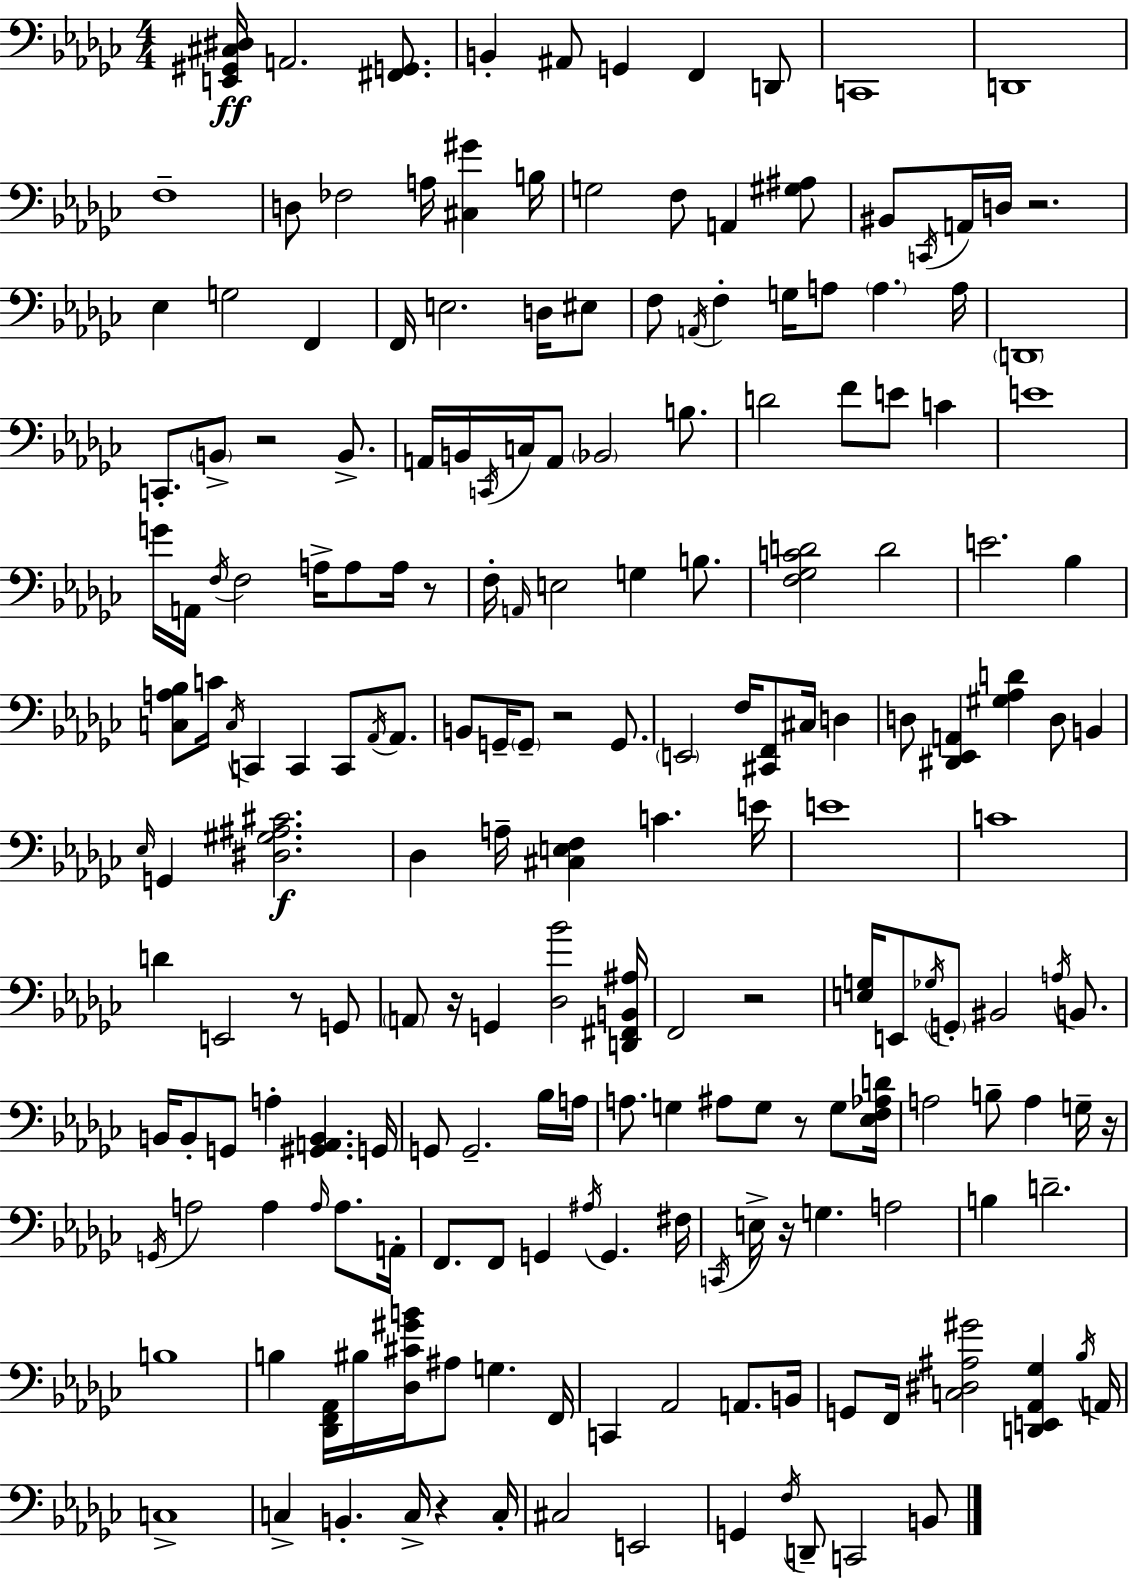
[E2,G#2,C#3,D#3]/s A2/h. [F#2,G2]/e. B2/q A#2/e G2/q F2/q D2/e C2/w D2/w F3/w D3/e Fb3/h A3/s [C#3,G#4]/q B3/s G3/h F3/e A2/q [G#3,A#3]/e B#2/e {C2/s} A2/s D3/s R/h. Eb3/q G3/h F2/q F2/s E3/h. D3/s E#3/e F3/e {A2/s} F3/q G3/s A3/e A3/q. A3/s D2/w C2/e. B2/e R/h B2/e. A2/s B2/s {C2/s} C3/s A2/e Bb2/h B3/e. D4/h F4/e E4/e C4/q E4/w G4/s A2/s {F3/s} F3/h A3/s A3/e A3/s R/e F3/s {A2/s} E3/h G3/q B3/e. [F3,Gb3,C4,D4]/h D4/h E4/h. Bb3/q [C3,A3,Bb3]/e C4/s {C3/s} C2/q C2/q C2/e {Ab2/s} Ab2/e. B2/e G2/s G2/e R/h G2/e. E2/h F3/s [C#2,F2]/e C#3/s D3/q D3/e [D#2,Eb2,A2]/q [G#3,Ab3,D4]/q D3/e B2/q {Eb3/s} G2/q [D#3,G#3,A#3,C#4]/h. Db3/q A3/s [C#3,E3,F3]/q C4/q. E4/s E4/w C4/w D4/q E2/h R/e G2/e A2/e R/s G2/q [Db3,Bb4]/h [D2,F#2,B2,A#3]/s F2/h R/h [E3,G3]/s E2/e {Gb3/s} G2/e B#2/h {A3/s} B2/e. B2/s B2/e G2/e A3/q [G#2,A2,B2]/q. G2/s G2/e G2/h. Bb3/s A3/s A3/e. G3/q A#3/e G3/e R/e G3/e [Eb3,F3,Ab3,D4]/s A3/h B3/e A3/q G3/s R/s {G2/s} A3/h A3/q {A3/s} A3/e. A2/s F2/e. F2/e G2/q {A#3/s} G2/q. F#3/s {C2/s} E3/s R/s G3/q. A3/h B3/q D4/h. B3/w B3/q [Db2,F2,Ab2]/s B#3/s [Db3,C#4,G#4,B4]/s A#3/e G3/q. F2/s C2/q Ab2/h A2/e. B2/s G2/e F2/s [C3,D#3,A#3,G#4]/h [D2,E2,Ab2,Gb3]/q {Bb3/s} A2/s C3/w C3/q B2/q. C3/s R/q C3/s C#3/h E2/h G2/q {F3/s} D2/e C2/h B2/e